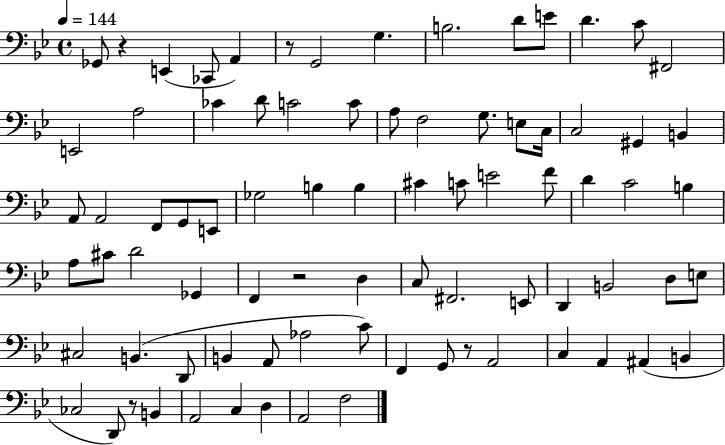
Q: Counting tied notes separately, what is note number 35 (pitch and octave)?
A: C#4